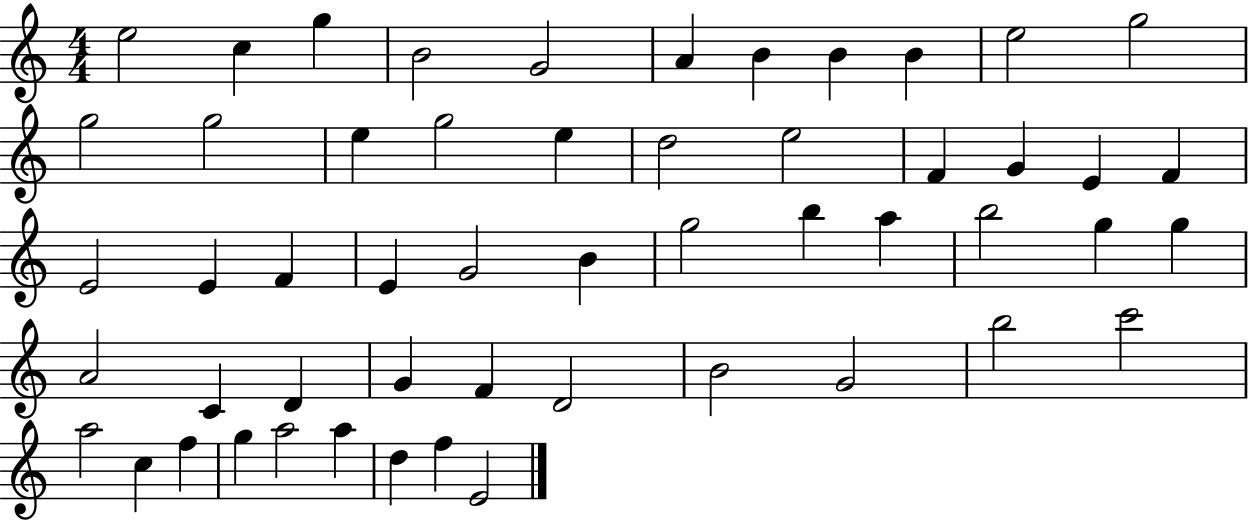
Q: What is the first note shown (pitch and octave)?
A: E5